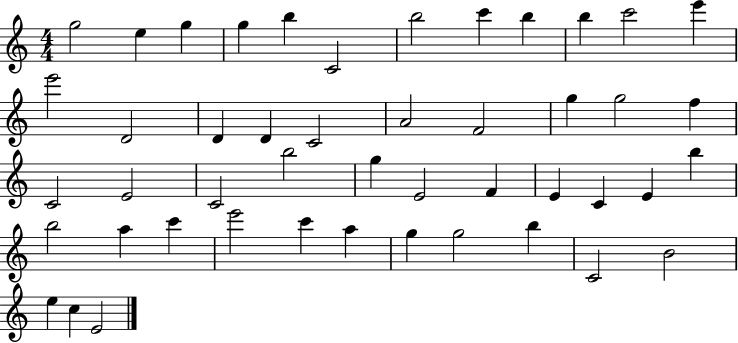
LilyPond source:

{
  \clef treble
  \numericTimeSignature
  \time 4/4
  \key c \major
  g''2 e''4 g''4 | g''4 b''4 c'2 | b''2 c'''4 b''4 | b''4 c'''2 e'''4 | \break e'''2 d'2 | d'4 d'4 c'2 | a'2 f'2 | g''4 g''2 f''4 | \break c'2 e'2 | c'2 b''2 | g''4 e'2 f'4 | e'4 c'4 e'4 b''4 | \break b''2 a''4 c'''4 | e'''2 c'''4 a''4 | g''4 g''2 b''4 | c'2 b'2 | \break e''4 c''4 e'2 | \bar "|."
}